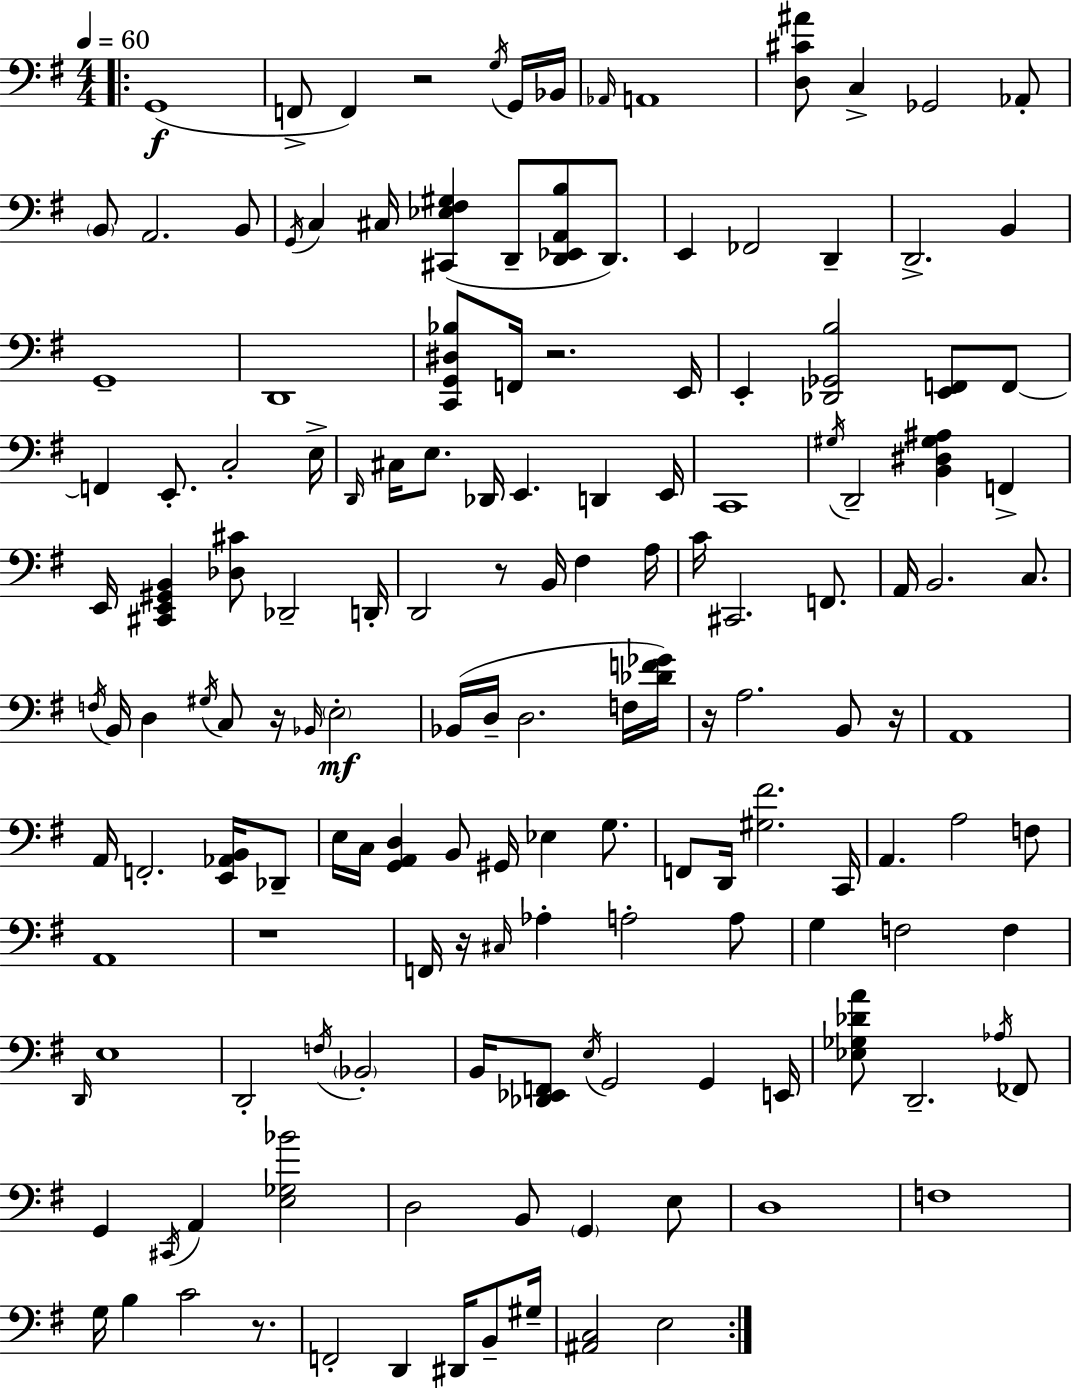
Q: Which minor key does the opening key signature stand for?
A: E minor